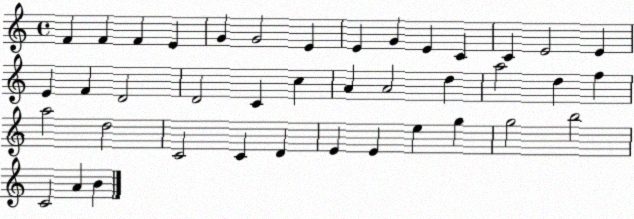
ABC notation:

X:1
T:
M:C
L:1/8
K:C
F2 F2 F2 E2 | G2 G4 E2 | E2 G2 E2 C2 | C2 E4 E2 |
E2 F2 D4 | D4 C2 c2 | A2 A4 d2 | a4 d2 f2 |
a4 d4 | C4 C2 D2 | E2 E2 e2 g2 | g4 b4 |
C4 A2 B2 |]